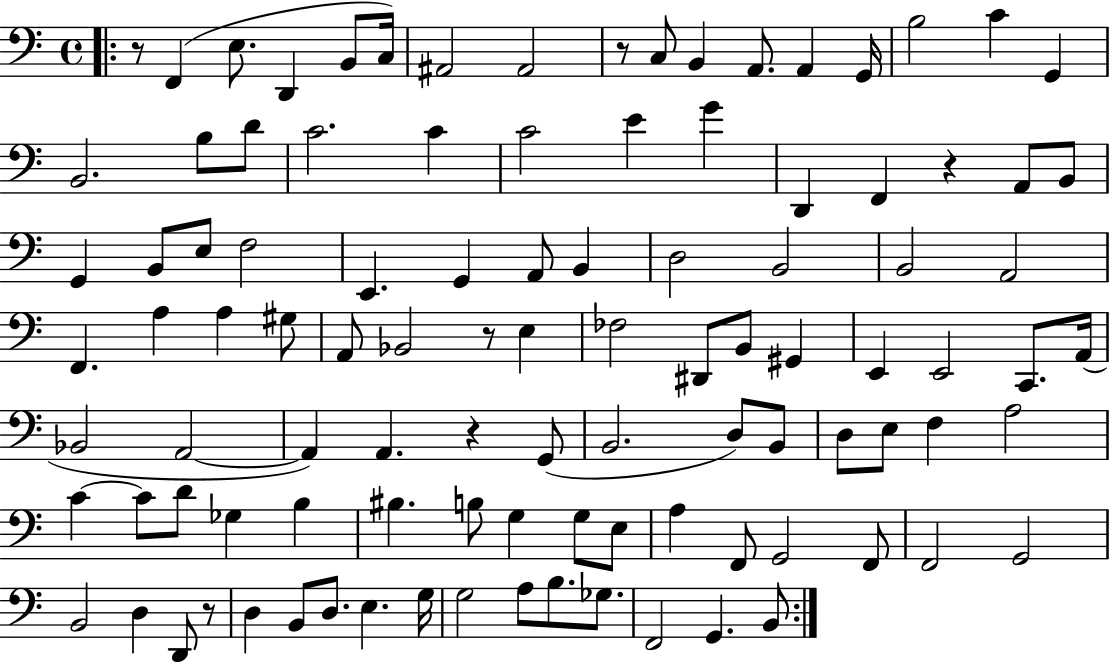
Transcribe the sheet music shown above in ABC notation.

X:1
T:
M:C
L:1/8
K:C clef=bass
|: z (F,,2 E,3/2 D,,2 B,, C,/2) | ^A,,4 ^A,,4 | z C, B,,2 A,,3/2 A,,2 G,,/2 | B,4 C2 G,,2 |
B,,6 B, D | C6 C2 | C4 E2 G2 | D,,2 F,,2 z2 A,, B,, |
G,,2 B,, E, F,4 | E,,3 G,,2 A,, B,,2 | D,4 B,,4 | B,,4 A,,4 |
F,,3 A,2 A,2 ^G, | A,, _B,,4 z E,2 | _F,4 ^D,, B,, ^G,,2 | E,,2 E,,4 C,,3/2 (A,,/2 |
_B,,4 A,,4- | A,,2) A,,3 z2 (G,, | B,,6 D,) B,, | D, E, F,2 A,4 |
C2- C D _G,2 B,2 | ^B,3 =B, G,2 G, E, | A,2 F,, G,,4 F,, | F,,4 G,,4 |
B,,4 D,2 D,, z | D,2 B,, D,3/2 E,3 G,/2 | G,4 A, B,3/2 _G,3/2 | F,,4 G,,3 B,, :|